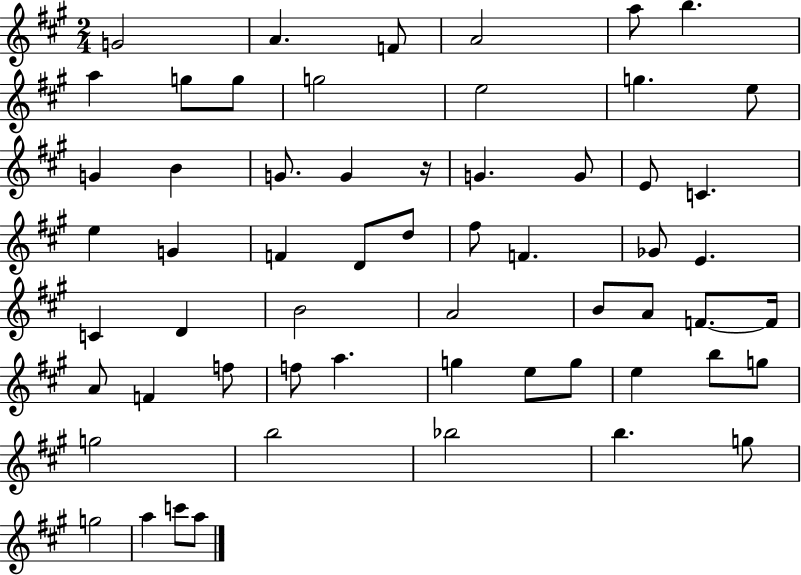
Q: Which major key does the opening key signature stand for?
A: A major